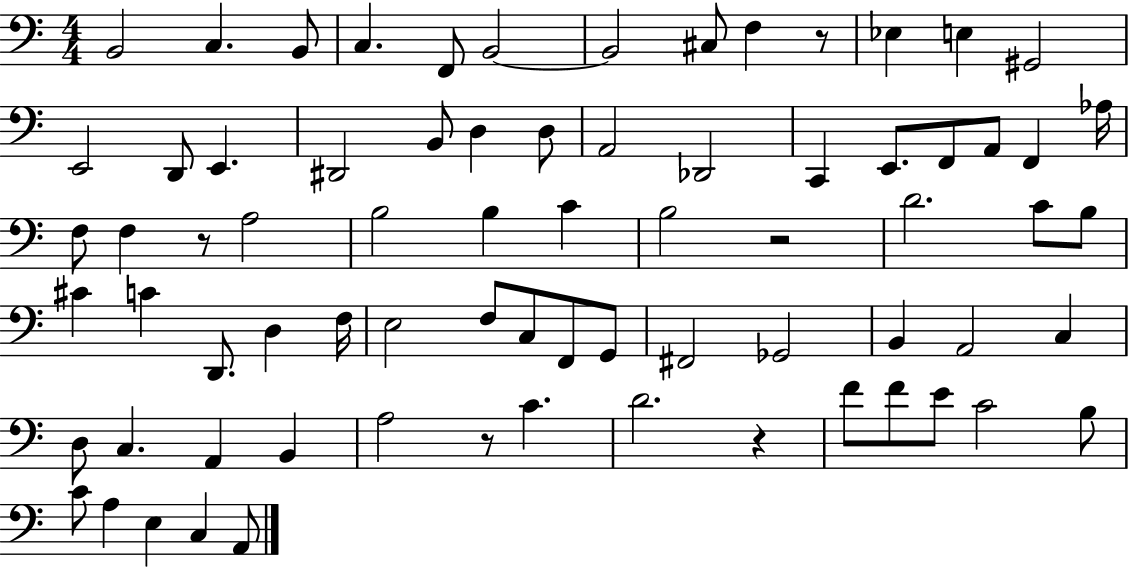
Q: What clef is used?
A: bass